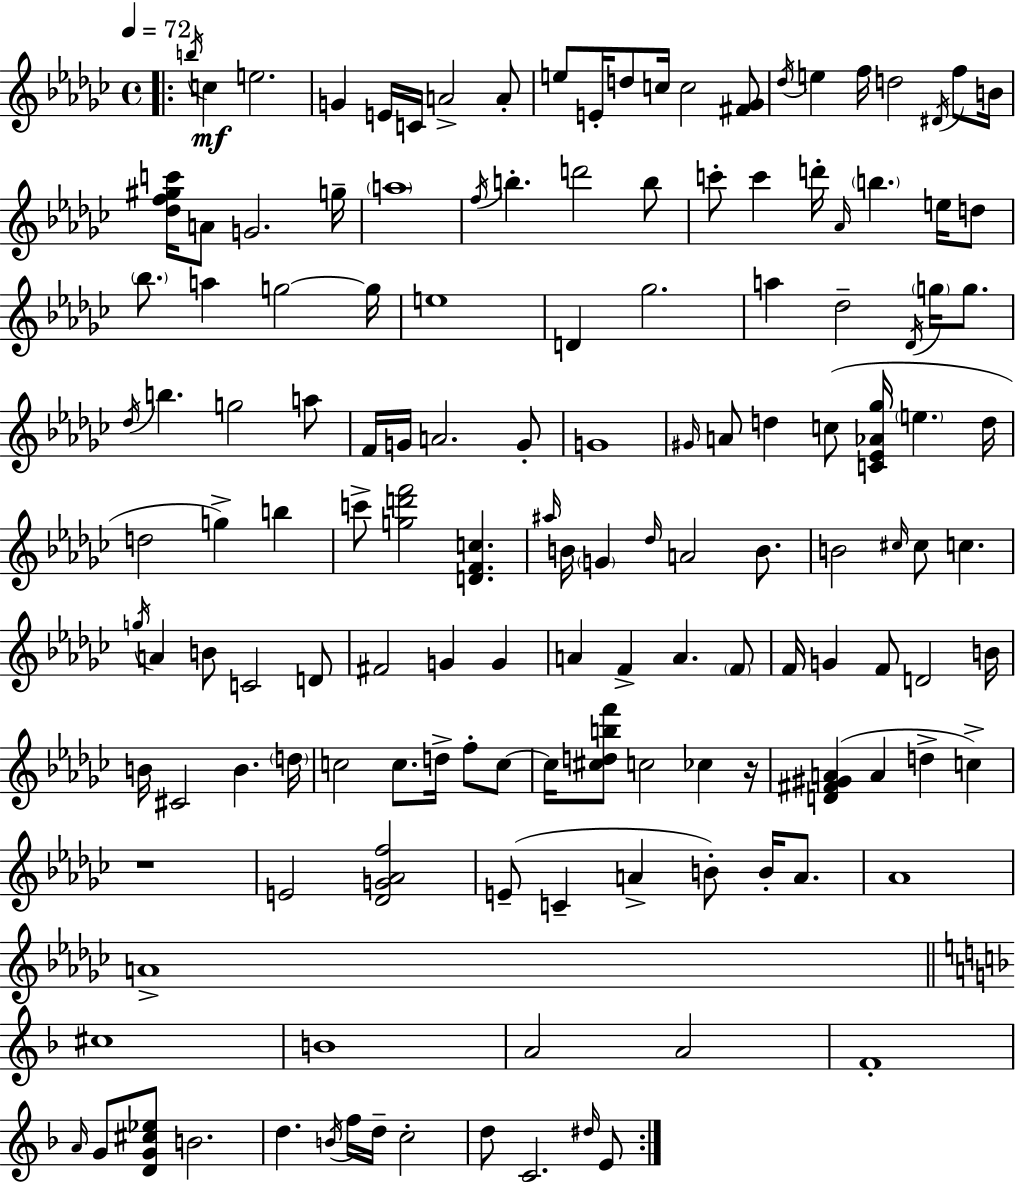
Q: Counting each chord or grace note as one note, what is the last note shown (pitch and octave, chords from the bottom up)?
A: E4